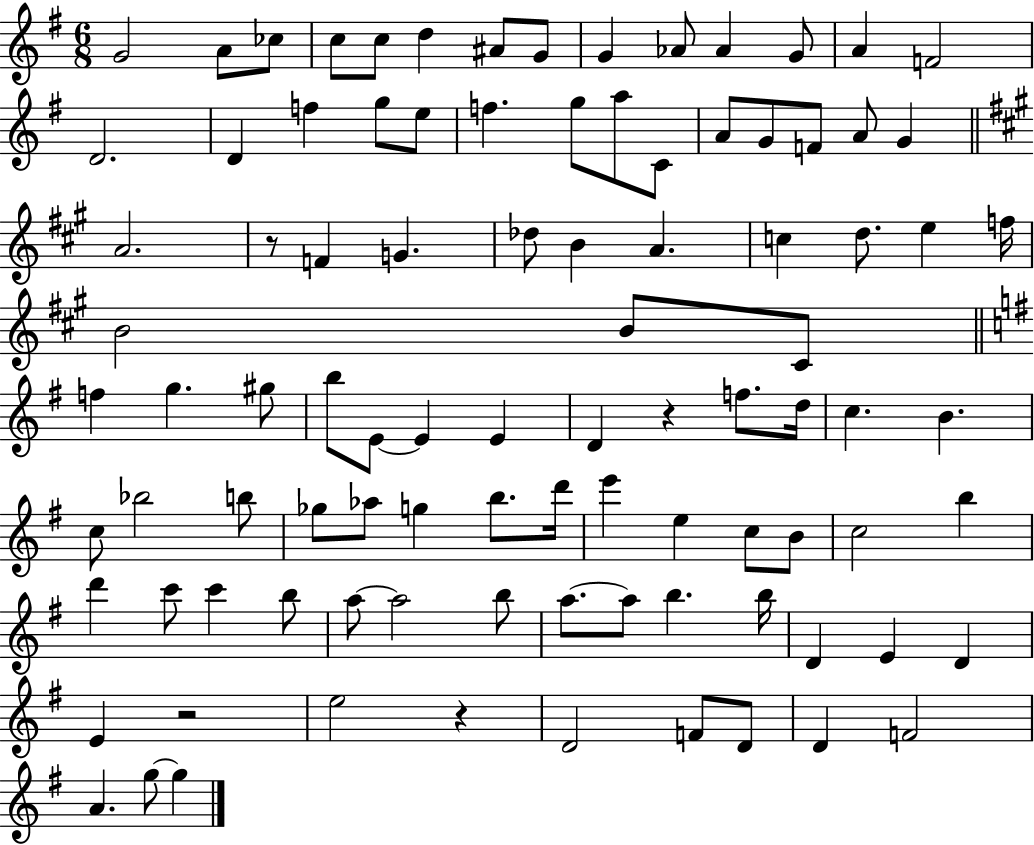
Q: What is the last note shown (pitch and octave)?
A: G5